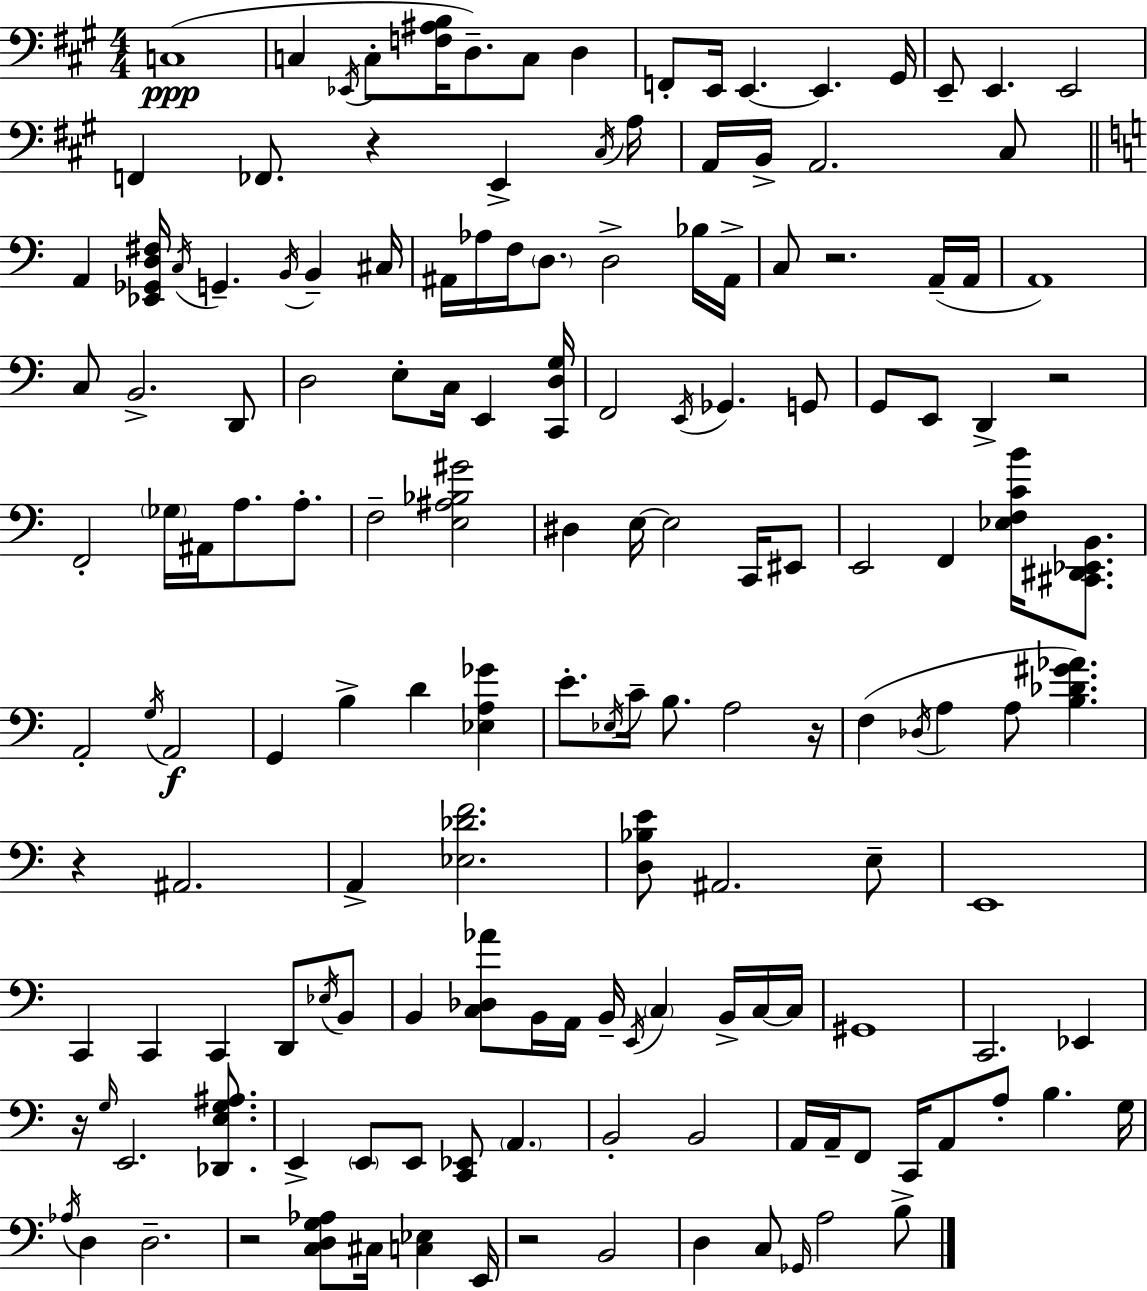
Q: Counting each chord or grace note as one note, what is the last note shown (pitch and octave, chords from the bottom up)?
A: B3